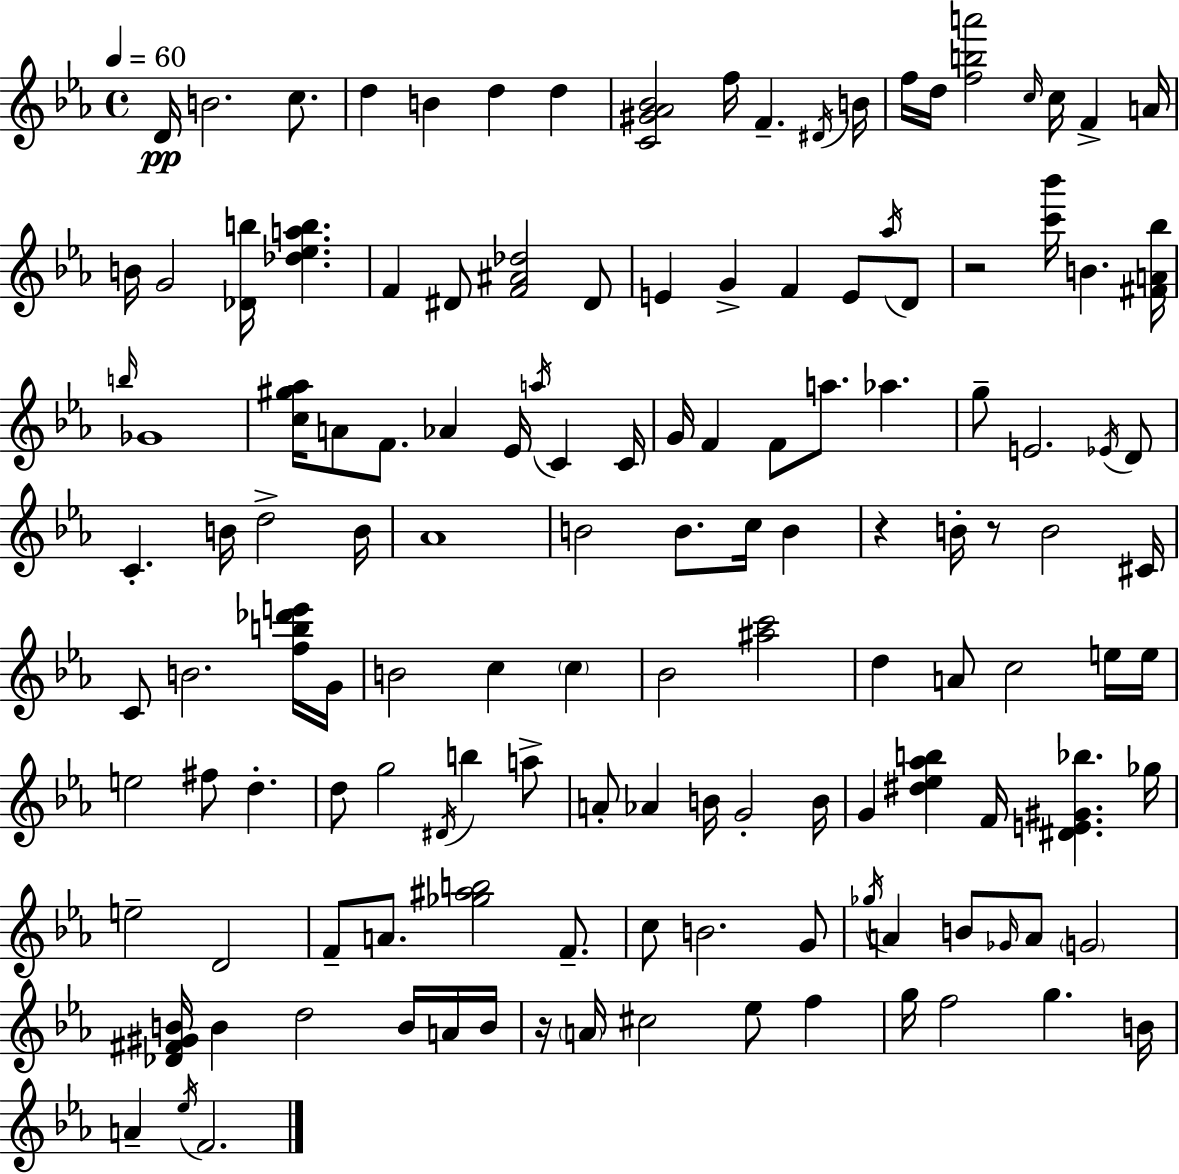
D4/s B4/h. C5/e. D5/q B4/q D5/q D5/q [C4,G#4,Ab4,Bb4]/h F5/s F4/q. {D#4/s} B4/s F5/s D5/s [F5,B5,A6]/h {C5/s} C5/s F4/q A4/s B4/s G4/h [Db4,B5]/s [Db5,Eb5,A5,B5]/q. F4/q D#4/e [F4,A#4,Db5]/h D#4/e E4/q G4/q F4/q E4/e {Ab5/s} D4/e R/h [C6,Bb6]/s B4/q. [F#4,A4,Bb5]/s {B5/s} Gb4/w [C5,G#5,Ab5]/s A4/e F4/e. Ab4/q Eb4/s {A5/s} C4/q C4/s G4/s F4/q F4/e A5/e. Ab5/q. G5/e E4/h. {Eb4/s} D4/e C4/q. B4/s D5/h B4/s Ab4/w B4/h B4/e. C5/s B4/q R/q B4/s R/e B4/h C#4/s C4/e B4/h. [F5,B5,Db6,E6]/s G4/s B4/h C5/q C5/q Bb4/h [A#5,C6]/h D5/q A4/e C5/h E5/s E5/s E5/h F#5/e D5/q. D5/e G5/h {D#4/s} B5/q A5/e A4/e Ab4/q B4/s G4/h B4/s G4/q [D#5,Eb5,Ab5,B5]/q F4/s [D#4,E4,G#4,Bb5]/q. Gb5/s E5/h D4/h F4/e A4/e. [Gb5,A#5,B5]/h F4/e. C5/e B4/h. G4/e {Gb5/s} A4/q B4/e {Gb4/s} A4/e G4/h [Db4,F#4,G#4,B4]/s B4/q D5/h B4/s A4/s B4/s R/s A4/s C#5/h Eb5/e F5/q G5/s F5/h G5/q. B4/s A4/q {Eb5/s} F4/h.